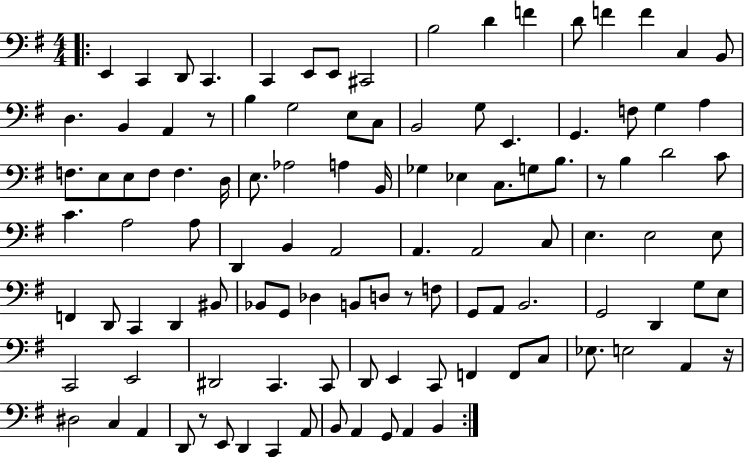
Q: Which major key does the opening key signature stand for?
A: G major